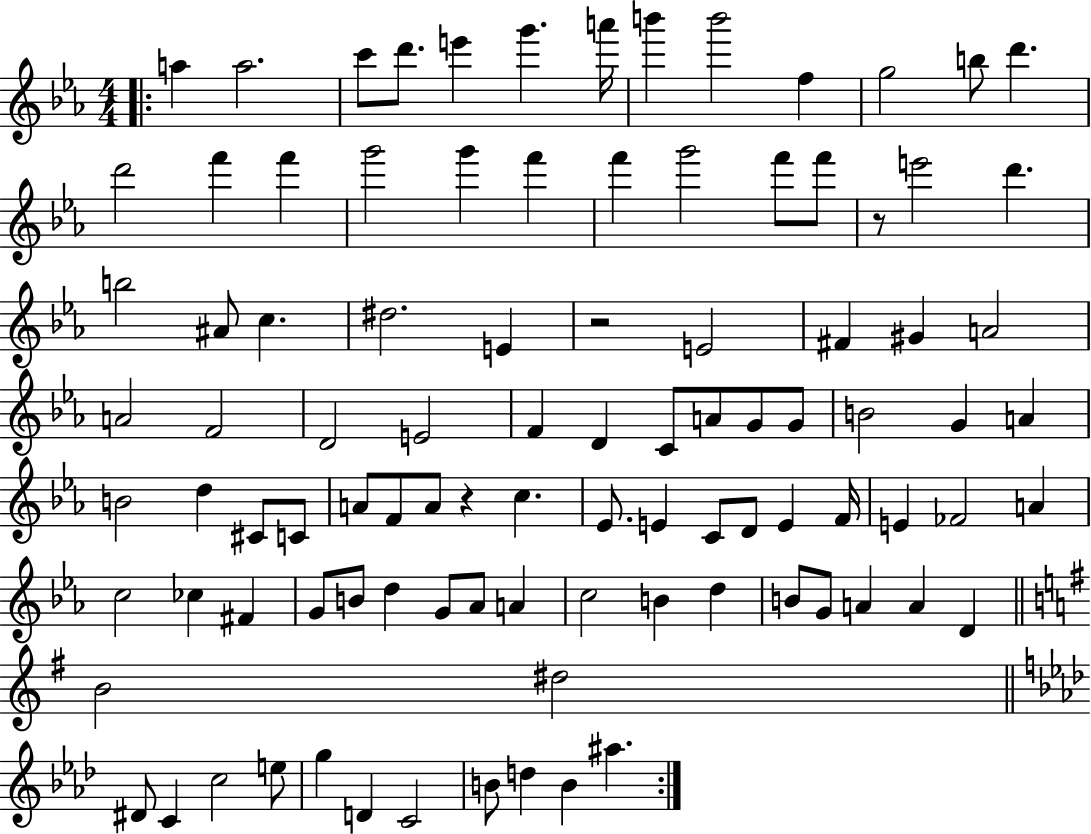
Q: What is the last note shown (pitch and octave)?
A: A#5